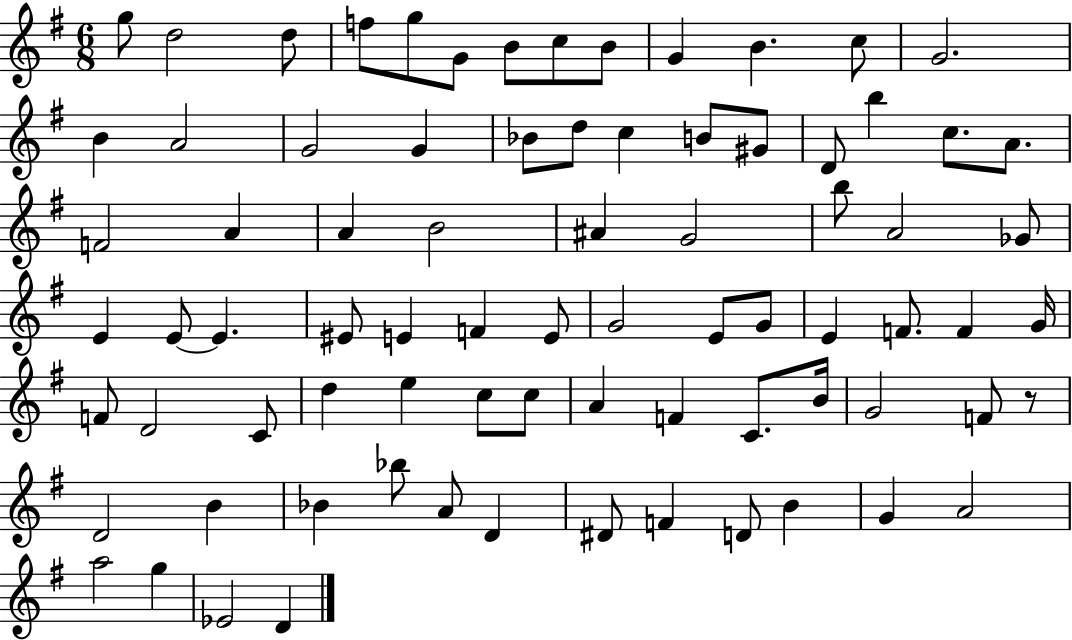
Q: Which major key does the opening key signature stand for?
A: G major